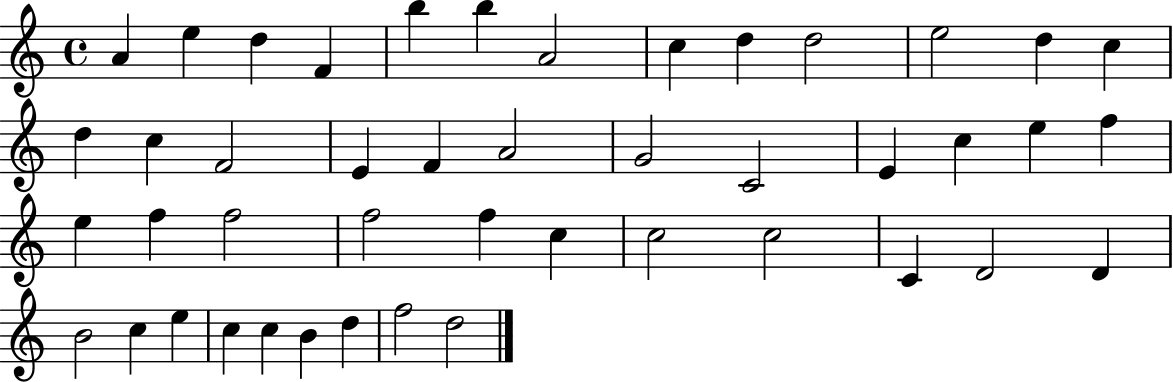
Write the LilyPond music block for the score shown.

{
  \clef treble
  \time 4/4
  \defaultTimeSignature
  \key c \major
  a'4 e''4 d''4 f'4 | b''4 b''4 a'2 | c''4 d''4 d''2 | e''2 d''4 c''4 | \break d''4 c''4 f'2 | e'4 f'4 a'2 | g'2 c'2 | e'4 c''4 e''4 f''4 | \break e''4 f''4 f''2 | f''2 f''4 c''4 | c''2 c''2 | c'4 d'2 d'4 | \break b'2 c''4 e''4 | c''4 c''4 b'4 d''4 | f''2 d''2 | \bar "|."
}